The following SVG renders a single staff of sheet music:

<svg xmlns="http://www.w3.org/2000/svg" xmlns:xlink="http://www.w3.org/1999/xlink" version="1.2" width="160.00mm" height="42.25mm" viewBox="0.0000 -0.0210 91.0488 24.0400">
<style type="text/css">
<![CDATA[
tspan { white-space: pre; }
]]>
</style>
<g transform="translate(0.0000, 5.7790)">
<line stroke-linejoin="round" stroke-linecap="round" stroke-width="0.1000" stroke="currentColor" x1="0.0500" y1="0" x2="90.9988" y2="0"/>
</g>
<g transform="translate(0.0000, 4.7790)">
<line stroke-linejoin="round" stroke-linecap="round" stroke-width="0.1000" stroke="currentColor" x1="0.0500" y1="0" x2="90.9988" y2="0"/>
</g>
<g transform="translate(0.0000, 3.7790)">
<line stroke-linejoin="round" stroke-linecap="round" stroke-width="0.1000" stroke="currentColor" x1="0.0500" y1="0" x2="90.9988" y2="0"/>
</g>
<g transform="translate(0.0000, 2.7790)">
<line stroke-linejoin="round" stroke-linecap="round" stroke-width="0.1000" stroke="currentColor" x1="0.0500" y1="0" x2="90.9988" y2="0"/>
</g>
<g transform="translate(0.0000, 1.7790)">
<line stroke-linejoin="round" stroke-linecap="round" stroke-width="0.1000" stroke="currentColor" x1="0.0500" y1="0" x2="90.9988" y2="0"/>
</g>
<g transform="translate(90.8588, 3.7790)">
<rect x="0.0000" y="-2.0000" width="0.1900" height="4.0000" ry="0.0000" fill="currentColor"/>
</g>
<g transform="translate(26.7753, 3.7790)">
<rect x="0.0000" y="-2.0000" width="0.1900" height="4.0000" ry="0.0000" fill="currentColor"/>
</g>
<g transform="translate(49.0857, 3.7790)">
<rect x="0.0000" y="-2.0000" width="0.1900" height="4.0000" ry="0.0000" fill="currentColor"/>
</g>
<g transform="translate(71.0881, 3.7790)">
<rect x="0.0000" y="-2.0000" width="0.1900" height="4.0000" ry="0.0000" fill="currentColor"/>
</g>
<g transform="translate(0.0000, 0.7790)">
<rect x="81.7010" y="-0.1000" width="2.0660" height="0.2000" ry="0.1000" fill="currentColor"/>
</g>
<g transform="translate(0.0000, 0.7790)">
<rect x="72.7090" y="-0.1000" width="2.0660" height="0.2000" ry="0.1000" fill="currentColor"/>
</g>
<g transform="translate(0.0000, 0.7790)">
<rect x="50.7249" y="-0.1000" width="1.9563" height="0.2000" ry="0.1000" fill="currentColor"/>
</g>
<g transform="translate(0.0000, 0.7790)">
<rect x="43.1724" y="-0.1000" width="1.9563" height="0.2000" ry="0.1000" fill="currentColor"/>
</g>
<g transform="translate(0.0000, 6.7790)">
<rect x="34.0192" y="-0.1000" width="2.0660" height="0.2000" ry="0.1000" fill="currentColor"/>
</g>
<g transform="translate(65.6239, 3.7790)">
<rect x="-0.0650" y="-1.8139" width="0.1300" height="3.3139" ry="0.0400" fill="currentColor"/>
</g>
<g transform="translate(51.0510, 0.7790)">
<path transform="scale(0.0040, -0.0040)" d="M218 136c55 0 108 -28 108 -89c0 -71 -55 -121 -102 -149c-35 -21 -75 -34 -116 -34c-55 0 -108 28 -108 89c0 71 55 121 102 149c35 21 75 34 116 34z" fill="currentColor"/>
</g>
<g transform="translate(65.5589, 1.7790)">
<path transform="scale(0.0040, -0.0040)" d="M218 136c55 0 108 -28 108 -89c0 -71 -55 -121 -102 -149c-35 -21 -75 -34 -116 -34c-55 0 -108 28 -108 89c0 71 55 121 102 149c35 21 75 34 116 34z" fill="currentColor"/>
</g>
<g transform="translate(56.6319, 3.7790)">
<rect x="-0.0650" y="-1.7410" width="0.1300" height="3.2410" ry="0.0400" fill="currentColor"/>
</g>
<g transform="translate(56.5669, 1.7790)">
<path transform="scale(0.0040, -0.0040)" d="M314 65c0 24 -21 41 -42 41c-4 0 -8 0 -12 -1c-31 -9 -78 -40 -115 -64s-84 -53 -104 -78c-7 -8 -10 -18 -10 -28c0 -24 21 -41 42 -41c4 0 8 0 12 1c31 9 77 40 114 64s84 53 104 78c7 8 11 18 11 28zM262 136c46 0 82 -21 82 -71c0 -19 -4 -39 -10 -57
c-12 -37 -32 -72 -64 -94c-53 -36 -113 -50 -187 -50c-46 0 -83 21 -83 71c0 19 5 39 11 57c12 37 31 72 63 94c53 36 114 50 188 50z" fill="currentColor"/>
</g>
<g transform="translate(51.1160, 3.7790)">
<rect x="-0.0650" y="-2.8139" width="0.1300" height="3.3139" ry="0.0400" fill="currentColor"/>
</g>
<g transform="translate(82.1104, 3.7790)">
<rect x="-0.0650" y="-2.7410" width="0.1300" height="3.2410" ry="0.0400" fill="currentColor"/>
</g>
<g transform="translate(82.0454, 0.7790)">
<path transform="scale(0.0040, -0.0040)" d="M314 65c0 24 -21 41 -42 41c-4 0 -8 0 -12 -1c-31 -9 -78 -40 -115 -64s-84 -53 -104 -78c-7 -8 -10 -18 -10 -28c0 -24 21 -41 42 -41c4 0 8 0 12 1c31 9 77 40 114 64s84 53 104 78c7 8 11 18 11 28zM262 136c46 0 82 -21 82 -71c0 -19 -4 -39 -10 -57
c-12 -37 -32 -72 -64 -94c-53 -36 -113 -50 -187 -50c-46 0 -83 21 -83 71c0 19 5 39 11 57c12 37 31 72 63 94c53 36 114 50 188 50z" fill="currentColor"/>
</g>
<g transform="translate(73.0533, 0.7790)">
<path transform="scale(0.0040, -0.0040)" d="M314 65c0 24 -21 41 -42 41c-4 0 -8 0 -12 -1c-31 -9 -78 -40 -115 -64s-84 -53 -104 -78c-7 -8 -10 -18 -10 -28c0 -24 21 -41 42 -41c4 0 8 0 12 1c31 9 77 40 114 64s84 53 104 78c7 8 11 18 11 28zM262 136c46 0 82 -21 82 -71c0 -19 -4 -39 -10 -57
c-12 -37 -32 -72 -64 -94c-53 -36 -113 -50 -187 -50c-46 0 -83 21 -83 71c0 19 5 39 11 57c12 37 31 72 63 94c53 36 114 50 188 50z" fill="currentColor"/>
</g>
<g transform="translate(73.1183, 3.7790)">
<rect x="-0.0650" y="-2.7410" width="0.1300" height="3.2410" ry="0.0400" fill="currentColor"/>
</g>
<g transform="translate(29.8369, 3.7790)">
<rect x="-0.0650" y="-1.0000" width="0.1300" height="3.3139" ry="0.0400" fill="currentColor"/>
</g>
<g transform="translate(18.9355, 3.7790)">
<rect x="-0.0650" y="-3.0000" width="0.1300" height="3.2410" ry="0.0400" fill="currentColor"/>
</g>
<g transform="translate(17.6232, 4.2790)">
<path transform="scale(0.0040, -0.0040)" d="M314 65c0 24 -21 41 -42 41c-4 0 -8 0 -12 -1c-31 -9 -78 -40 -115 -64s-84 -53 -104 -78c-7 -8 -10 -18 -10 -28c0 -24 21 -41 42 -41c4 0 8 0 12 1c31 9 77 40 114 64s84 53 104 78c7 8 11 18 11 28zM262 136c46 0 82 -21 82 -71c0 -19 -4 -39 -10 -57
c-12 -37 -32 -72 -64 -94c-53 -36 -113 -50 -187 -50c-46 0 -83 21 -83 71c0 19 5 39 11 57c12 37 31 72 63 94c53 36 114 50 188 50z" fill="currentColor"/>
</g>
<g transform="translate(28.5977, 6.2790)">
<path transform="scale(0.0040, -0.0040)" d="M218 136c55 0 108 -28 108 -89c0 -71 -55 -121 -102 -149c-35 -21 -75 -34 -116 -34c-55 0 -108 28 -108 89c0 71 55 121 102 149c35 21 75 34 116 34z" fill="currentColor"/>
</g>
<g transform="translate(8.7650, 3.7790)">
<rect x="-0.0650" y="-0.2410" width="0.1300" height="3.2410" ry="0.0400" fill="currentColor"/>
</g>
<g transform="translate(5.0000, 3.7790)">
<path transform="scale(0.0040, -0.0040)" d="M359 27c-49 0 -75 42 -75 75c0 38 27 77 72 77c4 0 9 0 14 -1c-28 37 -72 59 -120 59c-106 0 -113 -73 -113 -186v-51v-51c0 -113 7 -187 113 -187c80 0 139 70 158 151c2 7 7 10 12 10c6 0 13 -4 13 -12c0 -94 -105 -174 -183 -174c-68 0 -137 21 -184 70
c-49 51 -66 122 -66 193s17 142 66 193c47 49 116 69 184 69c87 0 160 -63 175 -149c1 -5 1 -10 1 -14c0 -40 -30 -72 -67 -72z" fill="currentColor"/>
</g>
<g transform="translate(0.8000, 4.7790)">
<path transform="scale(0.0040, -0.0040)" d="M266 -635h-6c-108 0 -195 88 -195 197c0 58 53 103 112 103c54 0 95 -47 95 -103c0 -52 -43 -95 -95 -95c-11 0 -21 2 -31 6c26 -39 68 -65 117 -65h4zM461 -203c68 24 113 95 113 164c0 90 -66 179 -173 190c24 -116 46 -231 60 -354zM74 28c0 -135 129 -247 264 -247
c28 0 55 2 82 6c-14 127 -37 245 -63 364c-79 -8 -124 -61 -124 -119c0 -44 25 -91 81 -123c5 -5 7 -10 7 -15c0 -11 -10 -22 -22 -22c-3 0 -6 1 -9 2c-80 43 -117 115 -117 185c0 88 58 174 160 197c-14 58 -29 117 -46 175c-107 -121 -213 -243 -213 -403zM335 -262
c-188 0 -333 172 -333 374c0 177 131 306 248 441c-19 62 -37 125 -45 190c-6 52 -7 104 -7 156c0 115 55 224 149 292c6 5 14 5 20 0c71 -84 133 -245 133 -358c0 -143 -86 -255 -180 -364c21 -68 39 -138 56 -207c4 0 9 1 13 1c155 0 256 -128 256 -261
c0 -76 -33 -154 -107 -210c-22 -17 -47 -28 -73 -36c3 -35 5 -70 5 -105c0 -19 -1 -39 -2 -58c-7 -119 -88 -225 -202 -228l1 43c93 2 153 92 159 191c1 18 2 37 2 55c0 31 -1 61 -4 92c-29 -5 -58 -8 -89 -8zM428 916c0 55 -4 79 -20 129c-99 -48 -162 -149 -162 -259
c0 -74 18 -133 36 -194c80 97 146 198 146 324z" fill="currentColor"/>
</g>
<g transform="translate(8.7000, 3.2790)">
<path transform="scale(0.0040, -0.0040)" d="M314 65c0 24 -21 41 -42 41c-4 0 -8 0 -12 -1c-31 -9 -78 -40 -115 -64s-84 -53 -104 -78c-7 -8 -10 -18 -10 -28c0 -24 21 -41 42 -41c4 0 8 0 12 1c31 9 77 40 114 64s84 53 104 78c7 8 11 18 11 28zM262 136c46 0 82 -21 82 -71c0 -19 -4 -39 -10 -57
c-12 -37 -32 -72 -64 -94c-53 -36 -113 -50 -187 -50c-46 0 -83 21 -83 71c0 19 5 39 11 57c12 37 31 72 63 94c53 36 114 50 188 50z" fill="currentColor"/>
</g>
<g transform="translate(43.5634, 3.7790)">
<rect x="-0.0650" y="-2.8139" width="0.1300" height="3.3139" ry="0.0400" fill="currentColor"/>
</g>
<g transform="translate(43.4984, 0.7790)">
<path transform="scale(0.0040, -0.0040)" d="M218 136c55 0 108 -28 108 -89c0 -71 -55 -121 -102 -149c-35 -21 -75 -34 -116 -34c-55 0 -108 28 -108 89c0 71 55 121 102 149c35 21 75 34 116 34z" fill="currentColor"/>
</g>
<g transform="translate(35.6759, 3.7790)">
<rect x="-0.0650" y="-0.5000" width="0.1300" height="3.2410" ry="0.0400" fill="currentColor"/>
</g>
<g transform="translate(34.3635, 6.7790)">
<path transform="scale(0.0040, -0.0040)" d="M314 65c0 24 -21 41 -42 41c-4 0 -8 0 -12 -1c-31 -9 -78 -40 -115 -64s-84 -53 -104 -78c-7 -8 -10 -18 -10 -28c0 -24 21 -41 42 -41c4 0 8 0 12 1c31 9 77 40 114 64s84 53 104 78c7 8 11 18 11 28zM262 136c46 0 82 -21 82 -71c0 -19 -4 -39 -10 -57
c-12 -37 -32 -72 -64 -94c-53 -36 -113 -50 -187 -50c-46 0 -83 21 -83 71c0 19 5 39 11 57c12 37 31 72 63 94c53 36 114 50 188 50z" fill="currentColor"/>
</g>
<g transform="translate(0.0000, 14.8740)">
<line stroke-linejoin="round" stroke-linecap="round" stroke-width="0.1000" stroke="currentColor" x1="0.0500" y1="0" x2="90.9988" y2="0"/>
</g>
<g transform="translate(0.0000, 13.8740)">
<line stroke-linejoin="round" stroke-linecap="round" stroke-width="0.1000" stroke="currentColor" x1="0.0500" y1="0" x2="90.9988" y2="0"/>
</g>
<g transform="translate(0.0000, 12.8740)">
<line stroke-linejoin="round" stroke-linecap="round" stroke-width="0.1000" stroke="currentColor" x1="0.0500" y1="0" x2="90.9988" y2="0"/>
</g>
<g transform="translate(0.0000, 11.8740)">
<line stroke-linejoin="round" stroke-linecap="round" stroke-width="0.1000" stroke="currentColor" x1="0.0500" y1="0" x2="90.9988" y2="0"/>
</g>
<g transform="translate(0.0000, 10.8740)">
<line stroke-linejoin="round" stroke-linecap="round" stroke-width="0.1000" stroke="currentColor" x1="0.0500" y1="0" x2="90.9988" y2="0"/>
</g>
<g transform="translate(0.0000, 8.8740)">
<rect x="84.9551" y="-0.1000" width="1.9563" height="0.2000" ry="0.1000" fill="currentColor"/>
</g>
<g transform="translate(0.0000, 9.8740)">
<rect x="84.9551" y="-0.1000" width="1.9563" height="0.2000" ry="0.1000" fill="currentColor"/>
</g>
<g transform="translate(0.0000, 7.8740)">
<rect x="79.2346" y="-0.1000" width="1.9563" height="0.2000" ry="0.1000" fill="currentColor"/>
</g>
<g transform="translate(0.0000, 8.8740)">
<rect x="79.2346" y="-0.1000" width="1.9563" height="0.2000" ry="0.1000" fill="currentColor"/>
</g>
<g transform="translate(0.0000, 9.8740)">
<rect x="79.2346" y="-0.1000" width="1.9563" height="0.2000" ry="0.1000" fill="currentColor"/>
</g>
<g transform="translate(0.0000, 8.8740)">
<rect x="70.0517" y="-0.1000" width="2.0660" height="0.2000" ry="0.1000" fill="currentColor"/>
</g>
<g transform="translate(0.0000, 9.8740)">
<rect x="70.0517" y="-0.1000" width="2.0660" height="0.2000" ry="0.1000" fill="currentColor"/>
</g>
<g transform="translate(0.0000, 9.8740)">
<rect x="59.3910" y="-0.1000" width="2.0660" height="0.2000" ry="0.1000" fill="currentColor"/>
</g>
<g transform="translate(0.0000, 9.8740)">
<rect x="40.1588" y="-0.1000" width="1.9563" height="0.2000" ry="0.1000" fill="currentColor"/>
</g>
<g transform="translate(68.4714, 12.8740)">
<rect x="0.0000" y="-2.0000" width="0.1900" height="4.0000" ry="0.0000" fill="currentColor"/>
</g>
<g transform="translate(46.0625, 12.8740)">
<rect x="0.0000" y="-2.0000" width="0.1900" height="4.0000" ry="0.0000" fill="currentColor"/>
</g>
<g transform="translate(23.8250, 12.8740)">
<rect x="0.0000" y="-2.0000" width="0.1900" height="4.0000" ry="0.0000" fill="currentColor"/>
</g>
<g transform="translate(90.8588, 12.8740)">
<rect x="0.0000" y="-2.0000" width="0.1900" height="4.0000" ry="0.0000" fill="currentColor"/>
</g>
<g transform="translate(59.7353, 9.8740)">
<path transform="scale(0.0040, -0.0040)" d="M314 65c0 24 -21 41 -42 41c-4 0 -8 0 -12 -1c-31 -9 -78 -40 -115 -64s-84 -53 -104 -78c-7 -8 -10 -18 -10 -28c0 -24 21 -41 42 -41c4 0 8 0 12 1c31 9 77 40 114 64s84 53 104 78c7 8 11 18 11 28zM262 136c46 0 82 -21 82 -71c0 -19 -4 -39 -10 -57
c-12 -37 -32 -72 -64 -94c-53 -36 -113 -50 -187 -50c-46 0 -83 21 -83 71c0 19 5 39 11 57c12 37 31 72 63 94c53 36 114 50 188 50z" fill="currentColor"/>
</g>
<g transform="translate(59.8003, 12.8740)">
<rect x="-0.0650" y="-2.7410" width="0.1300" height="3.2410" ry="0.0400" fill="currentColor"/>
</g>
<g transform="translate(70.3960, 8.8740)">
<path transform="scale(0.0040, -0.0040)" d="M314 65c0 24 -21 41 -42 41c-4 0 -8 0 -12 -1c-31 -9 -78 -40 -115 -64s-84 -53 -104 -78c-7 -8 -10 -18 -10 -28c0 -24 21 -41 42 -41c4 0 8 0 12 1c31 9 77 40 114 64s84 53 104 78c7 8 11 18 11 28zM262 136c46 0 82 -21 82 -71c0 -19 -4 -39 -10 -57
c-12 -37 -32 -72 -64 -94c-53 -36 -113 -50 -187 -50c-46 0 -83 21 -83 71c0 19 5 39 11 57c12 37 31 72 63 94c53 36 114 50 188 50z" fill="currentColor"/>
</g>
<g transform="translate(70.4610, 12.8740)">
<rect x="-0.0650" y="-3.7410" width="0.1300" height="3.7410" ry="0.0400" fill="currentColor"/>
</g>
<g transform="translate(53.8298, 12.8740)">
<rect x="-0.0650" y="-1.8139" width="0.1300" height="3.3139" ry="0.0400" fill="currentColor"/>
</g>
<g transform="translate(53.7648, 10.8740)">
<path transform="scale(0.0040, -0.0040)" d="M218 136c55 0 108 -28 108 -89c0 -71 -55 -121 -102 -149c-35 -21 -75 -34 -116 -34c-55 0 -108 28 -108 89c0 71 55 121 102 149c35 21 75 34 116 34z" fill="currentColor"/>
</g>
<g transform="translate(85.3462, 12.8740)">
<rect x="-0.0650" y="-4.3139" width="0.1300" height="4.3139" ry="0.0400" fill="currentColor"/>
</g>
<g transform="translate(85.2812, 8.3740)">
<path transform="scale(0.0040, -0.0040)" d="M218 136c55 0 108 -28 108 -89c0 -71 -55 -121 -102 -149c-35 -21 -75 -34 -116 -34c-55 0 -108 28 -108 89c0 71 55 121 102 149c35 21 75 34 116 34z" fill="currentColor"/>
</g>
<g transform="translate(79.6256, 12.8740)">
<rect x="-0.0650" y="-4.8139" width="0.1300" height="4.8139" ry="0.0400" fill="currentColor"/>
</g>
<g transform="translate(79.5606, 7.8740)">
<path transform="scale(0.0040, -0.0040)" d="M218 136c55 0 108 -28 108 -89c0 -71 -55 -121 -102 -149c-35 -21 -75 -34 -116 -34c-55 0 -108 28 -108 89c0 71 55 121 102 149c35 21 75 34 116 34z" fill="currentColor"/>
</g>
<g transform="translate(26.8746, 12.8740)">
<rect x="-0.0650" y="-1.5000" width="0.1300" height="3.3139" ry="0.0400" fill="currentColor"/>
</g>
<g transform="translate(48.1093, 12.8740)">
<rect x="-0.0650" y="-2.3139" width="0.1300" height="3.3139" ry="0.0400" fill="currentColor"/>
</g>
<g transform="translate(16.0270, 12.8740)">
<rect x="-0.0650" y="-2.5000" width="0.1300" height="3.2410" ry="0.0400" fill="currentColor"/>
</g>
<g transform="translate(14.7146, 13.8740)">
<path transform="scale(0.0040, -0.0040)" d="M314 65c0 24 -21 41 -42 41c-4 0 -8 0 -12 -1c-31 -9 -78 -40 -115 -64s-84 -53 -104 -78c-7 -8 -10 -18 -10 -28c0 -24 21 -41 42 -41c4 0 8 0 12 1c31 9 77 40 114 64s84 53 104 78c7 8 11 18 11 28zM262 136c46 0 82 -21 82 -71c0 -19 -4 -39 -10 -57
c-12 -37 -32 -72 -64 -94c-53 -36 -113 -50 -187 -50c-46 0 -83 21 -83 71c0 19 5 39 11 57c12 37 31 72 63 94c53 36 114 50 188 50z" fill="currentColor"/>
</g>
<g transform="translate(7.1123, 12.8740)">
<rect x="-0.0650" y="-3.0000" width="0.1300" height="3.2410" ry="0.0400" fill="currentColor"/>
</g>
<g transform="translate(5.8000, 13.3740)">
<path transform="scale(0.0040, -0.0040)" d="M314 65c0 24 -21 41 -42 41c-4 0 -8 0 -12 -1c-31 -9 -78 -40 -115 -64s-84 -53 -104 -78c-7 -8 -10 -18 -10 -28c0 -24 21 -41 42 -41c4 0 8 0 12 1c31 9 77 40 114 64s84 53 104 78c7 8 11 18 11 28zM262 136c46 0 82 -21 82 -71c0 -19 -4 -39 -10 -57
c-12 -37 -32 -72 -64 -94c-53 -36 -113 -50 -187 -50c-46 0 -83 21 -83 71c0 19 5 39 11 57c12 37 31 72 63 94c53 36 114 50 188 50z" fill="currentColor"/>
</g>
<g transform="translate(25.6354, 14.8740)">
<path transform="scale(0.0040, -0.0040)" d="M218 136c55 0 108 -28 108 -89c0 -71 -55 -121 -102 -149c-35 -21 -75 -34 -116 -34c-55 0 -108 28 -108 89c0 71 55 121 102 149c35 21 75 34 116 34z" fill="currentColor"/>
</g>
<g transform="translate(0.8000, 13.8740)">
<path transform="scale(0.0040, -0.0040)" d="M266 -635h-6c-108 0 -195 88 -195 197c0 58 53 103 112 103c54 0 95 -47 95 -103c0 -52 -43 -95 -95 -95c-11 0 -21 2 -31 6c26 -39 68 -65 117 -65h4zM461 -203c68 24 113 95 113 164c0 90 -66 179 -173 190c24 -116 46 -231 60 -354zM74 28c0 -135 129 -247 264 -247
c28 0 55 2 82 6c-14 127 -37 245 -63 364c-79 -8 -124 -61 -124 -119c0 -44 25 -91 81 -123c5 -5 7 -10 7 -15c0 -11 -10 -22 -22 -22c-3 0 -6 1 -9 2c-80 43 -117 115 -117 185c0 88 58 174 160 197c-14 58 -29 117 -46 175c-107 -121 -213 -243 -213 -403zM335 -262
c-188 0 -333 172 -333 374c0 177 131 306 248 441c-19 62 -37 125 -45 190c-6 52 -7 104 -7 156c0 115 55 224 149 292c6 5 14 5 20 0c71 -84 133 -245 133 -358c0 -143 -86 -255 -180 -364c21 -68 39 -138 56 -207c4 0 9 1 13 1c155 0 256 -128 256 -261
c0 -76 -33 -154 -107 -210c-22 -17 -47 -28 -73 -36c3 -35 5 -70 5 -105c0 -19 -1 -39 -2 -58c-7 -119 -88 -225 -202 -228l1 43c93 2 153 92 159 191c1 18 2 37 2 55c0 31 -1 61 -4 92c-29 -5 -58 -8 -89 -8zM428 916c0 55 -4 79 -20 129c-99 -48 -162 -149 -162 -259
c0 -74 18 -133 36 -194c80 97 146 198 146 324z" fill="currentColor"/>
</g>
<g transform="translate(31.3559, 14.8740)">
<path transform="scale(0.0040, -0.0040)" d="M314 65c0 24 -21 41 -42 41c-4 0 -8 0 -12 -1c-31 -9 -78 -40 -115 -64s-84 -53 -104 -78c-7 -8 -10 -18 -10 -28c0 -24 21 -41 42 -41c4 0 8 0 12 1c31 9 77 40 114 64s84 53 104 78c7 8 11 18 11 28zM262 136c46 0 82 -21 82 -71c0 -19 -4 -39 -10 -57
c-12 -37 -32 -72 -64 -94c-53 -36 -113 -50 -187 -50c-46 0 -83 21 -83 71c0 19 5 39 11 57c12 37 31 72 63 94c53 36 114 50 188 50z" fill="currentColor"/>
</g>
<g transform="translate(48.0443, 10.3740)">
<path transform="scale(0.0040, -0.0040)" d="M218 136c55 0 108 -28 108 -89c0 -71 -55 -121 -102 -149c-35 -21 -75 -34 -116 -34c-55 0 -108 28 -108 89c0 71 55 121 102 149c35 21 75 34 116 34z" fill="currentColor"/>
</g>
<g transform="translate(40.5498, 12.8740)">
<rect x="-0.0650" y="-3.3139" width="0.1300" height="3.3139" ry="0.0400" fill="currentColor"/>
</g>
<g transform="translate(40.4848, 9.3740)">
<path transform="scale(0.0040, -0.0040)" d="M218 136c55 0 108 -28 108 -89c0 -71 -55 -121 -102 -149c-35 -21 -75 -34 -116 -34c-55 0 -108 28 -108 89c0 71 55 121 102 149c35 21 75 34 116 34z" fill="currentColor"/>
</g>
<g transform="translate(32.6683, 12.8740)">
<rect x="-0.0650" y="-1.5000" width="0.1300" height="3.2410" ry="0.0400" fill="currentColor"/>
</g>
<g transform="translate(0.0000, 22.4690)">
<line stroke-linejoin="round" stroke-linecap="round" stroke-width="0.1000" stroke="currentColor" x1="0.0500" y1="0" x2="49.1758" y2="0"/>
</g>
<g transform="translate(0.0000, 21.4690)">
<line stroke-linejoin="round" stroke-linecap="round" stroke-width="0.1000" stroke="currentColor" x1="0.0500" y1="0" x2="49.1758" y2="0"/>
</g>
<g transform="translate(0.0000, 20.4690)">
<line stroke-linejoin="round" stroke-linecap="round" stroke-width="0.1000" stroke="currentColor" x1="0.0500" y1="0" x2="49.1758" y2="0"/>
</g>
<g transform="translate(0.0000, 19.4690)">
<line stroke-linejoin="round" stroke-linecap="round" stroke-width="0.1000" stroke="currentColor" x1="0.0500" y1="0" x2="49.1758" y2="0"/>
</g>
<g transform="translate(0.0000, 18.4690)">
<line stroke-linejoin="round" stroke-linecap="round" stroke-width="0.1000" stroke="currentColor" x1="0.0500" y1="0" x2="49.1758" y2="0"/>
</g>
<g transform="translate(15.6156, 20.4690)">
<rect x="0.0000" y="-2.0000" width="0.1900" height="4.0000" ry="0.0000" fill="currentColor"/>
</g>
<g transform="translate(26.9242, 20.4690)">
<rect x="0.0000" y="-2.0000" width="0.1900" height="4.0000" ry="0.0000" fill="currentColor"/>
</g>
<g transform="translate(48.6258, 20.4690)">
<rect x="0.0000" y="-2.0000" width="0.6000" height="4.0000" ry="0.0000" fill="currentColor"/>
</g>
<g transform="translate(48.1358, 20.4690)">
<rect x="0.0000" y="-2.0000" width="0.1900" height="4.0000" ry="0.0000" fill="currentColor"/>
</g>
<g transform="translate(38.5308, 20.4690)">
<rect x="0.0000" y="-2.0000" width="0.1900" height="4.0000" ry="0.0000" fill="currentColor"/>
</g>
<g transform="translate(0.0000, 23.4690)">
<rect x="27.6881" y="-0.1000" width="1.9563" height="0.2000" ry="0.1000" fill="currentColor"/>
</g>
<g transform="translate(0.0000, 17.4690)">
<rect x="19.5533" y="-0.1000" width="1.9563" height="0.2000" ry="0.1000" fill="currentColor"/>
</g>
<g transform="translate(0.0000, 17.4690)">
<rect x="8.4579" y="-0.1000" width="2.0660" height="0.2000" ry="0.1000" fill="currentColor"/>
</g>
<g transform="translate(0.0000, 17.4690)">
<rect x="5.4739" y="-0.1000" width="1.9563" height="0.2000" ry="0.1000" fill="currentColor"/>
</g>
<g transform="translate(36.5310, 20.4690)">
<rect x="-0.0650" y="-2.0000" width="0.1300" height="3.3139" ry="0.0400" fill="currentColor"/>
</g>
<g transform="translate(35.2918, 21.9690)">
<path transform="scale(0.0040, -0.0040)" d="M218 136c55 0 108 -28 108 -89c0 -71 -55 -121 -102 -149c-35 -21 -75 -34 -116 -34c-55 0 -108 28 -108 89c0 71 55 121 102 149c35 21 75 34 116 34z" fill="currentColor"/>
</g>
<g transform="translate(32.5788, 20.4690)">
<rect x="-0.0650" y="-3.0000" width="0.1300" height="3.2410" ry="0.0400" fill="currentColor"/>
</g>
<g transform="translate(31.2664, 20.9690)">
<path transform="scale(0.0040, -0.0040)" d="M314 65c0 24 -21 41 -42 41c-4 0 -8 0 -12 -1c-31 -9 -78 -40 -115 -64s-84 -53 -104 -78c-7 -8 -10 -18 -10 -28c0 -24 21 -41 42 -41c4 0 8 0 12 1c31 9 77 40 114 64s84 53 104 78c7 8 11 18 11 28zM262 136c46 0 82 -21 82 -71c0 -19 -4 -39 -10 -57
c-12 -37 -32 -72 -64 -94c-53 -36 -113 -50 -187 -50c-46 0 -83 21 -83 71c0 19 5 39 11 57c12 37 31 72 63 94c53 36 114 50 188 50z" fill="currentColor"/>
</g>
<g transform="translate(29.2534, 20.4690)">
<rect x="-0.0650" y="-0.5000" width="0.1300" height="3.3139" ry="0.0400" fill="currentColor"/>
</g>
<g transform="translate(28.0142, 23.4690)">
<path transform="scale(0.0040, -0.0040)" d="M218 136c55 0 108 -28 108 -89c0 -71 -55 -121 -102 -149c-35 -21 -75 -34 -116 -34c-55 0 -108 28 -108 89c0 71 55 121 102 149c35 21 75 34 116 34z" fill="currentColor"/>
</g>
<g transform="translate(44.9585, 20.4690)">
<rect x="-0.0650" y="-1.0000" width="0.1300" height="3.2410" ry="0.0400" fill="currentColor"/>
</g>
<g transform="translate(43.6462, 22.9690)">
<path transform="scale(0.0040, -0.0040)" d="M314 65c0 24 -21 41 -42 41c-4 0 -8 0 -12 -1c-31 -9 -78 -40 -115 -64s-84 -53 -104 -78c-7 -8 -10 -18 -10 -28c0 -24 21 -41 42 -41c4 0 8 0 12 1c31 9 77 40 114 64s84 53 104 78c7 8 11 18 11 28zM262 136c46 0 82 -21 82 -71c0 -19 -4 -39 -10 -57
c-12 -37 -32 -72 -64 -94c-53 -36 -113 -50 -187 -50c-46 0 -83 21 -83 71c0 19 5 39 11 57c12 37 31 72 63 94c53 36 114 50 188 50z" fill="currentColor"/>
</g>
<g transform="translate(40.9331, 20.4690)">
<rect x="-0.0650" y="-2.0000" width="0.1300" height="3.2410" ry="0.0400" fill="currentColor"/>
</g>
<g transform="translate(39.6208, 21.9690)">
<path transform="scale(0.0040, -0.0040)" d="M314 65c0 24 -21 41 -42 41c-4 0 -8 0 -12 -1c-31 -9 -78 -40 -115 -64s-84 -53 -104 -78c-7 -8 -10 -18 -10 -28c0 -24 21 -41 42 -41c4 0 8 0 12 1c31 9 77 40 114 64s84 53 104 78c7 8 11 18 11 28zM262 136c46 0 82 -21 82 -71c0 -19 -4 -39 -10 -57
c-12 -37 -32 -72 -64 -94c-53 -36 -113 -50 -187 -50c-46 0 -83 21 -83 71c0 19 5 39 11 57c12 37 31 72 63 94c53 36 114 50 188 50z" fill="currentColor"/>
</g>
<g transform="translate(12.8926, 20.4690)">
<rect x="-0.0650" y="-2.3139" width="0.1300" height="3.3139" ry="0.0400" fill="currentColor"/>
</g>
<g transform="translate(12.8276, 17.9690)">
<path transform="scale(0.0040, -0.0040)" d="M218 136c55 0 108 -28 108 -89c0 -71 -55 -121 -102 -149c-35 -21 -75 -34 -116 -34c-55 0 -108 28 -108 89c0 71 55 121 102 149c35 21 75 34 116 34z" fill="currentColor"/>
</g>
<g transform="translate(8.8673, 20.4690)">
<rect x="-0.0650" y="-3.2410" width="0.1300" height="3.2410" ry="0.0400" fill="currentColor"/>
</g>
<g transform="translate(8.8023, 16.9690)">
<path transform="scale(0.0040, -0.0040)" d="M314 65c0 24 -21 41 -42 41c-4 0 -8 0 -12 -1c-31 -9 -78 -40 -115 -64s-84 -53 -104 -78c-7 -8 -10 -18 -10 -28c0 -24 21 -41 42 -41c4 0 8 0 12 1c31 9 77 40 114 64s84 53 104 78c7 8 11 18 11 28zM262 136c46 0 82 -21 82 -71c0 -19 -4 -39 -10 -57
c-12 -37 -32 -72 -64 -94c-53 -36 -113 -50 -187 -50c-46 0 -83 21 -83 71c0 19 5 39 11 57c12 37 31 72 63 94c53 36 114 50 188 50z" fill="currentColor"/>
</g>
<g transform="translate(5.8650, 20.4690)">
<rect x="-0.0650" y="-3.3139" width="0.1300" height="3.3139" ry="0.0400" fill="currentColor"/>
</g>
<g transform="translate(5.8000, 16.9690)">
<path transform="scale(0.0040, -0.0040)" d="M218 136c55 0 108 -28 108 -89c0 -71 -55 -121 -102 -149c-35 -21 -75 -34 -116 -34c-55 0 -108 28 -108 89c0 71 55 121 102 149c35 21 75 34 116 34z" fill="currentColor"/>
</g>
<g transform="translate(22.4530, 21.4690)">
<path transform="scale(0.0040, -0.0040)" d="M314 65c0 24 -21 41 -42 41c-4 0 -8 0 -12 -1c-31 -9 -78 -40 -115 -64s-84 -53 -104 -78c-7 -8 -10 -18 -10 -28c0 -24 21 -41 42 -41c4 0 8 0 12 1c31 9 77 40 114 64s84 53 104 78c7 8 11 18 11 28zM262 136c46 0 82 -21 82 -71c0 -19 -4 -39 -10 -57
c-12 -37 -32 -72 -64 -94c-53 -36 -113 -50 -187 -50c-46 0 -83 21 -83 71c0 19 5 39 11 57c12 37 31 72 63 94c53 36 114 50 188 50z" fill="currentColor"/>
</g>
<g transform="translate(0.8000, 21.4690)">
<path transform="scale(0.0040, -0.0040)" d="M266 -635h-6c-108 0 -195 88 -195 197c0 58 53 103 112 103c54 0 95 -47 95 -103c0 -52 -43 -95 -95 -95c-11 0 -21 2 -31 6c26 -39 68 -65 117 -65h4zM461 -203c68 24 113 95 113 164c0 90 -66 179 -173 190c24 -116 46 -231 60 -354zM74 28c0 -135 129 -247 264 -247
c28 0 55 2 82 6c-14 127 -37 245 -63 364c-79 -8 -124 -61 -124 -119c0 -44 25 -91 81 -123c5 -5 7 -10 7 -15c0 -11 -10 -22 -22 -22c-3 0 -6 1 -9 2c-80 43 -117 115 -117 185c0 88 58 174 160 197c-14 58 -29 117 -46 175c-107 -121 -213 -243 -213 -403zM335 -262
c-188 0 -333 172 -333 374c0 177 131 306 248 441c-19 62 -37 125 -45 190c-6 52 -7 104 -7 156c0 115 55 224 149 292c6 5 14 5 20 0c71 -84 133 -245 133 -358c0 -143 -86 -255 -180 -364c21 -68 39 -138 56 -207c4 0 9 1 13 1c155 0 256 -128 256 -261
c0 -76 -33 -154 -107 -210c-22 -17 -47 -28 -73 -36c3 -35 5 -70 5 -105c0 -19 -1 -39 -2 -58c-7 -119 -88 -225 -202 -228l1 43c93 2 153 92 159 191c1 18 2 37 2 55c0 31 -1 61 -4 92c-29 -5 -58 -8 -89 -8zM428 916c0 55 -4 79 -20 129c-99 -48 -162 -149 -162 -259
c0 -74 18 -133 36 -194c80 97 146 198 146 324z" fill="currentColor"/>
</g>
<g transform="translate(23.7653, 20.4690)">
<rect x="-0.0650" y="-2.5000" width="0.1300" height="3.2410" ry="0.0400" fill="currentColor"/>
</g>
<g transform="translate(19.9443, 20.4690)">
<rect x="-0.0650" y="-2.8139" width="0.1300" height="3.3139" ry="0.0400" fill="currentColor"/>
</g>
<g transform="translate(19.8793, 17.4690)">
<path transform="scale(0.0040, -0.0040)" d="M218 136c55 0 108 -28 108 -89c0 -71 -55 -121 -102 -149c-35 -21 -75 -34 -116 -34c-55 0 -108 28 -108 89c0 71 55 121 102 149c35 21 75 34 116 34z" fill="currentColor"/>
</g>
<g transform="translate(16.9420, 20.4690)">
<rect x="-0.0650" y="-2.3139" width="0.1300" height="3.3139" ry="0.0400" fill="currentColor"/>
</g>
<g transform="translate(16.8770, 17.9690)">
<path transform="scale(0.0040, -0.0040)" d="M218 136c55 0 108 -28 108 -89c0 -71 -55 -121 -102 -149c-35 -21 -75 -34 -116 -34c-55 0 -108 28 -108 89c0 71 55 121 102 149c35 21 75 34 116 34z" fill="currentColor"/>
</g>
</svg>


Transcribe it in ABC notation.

X:1
T:
M:C
L:1/8
K:C
c4 A4 | D2 C4 a2 | a2 f4 f2 | a4 a4 |
A4 G4 | E2 E4 b2 | g2 f2 a4 | c'4 e'2 d'2 |
b2 b4 g2 | g2 a2 G4 | C2 A4 F2 | F4 D4 |]